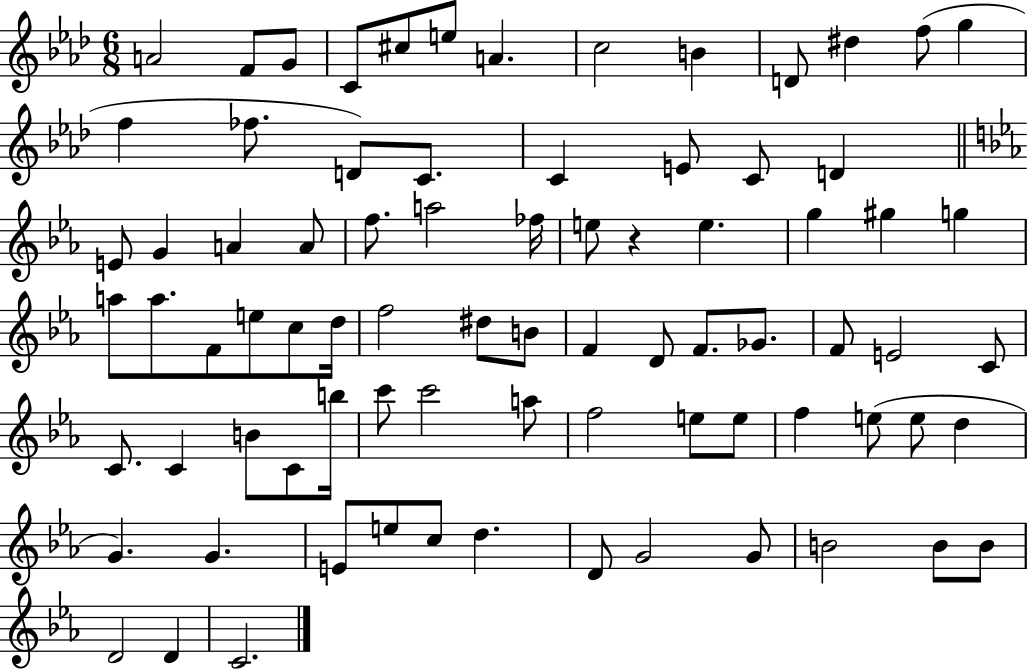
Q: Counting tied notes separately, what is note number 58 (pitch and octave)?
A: F5